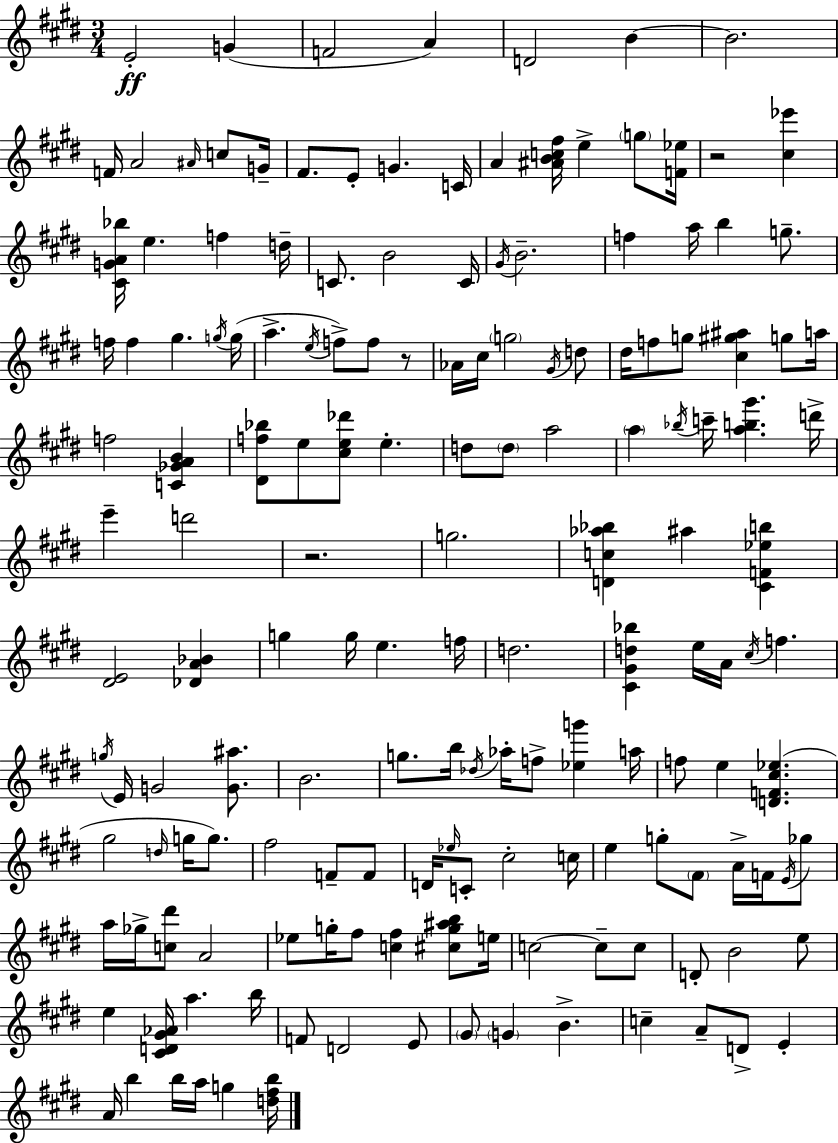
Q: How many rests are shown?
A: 3